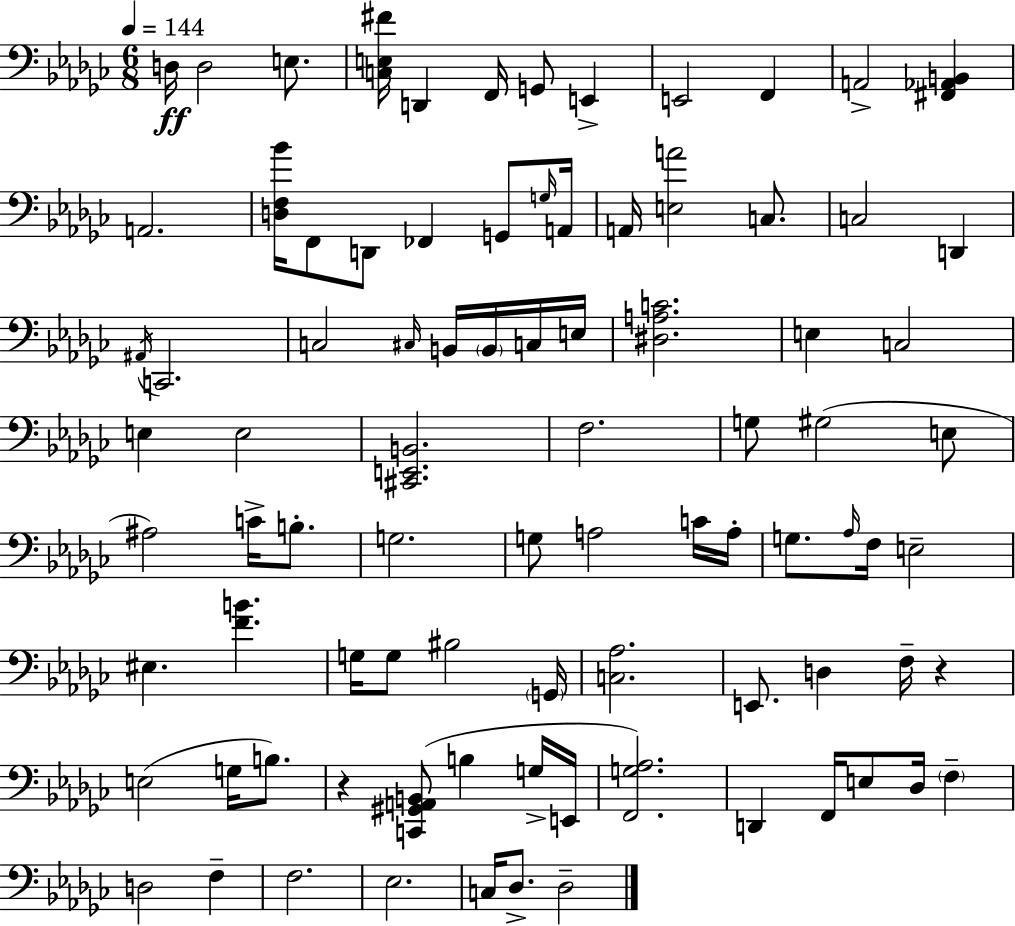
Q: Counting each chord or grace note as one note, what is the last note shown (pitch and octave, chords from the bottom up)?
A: Db3